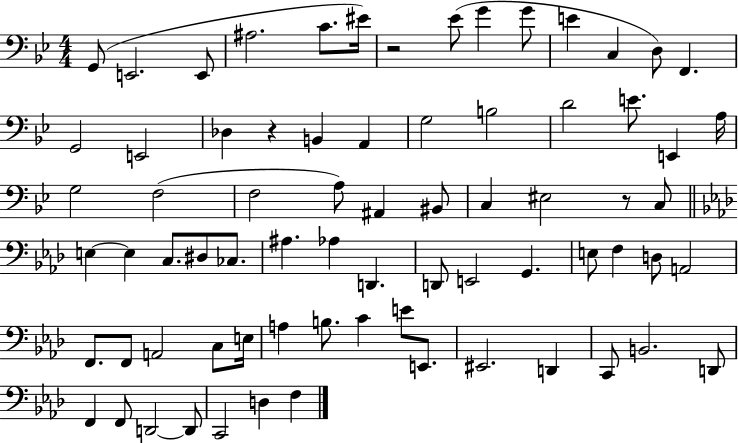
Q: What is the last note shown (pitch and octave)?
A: F3